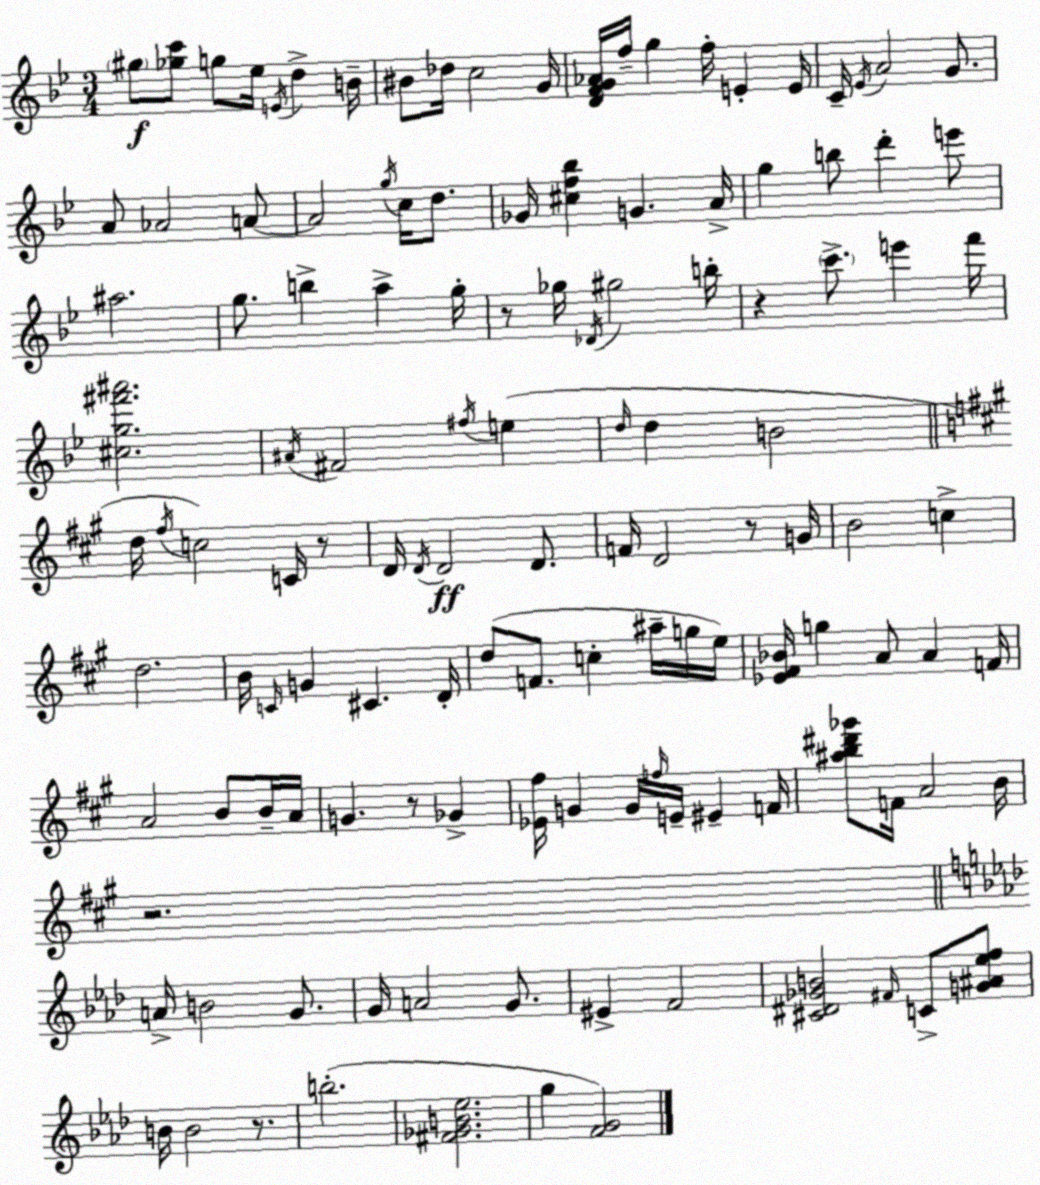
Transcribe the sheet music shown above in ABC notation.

X:1
T:
M:3/4
L:1/8
K:Gm
!f!^g [_gc'] =g e/2 {/=E/2} !accent!d2 !tenuto!=B/2 | ^B _d/2 c4 G/2 | [DFG_A]/2 !tenuto!f/2 g2 .f/2 .=E2 =E/2 | !tenuto!C/2 {/E/2} A4 G3/2 |
A _A4 =A- | A4 {/g/2} c/2 d3/2 | _G/2 [^cfb]2 =G3 !accent!A/2 | g2 =b .d'2 =e' |
^a6 | g3/2 !accent!=b2 !accent!a2 .g/2 | z _g/2 {/_D/2} ^g4 .=b/2 | z2 !accent!c'3/2 =e'2 f'/2 |
[^cg^f'^a']6 | {/^A/2} ^F4 {/^f/2} (=e2 | {d/2} d2 =B4 ||
K:A
d/2 {/f/2} =c4) =C/2 z | D/2 {/D/2} !ff!D4 D3/2 | =F/2 D4 z =G/2 | B4 !accent!=c2 |
d6 | B/2 {=C/2} =G2 ^C3 .D/2 | (d =F3/2 .=c2 !tenuto!^a/2 =g/2 e/2) | [_EF_B]/2 =g2 A A2 =F/2 |
A4 B !tenuto!B/2 A/2 | =G3 z !accent!_G2 | [_Ef]/2 =G2 =G/2 {=f/2} !tenuto!=E/2 !tenuto!^E2 =F/2 | [^ab^d'_g'] =F/2 =A4 B/2 |
z6 ||
K:Ab
!accent!=A/2 =B4 G3/2 | G/2 =A4 G3/2 | !accent!^E2 F4 | [^C^D_G=B]4 {^F/2} !accent!=C [=G^Ae=f] |
=B/2 =B4 z3/2 | (.=b6 | [^F_G=Be]6 | g2 [FG]4) |]